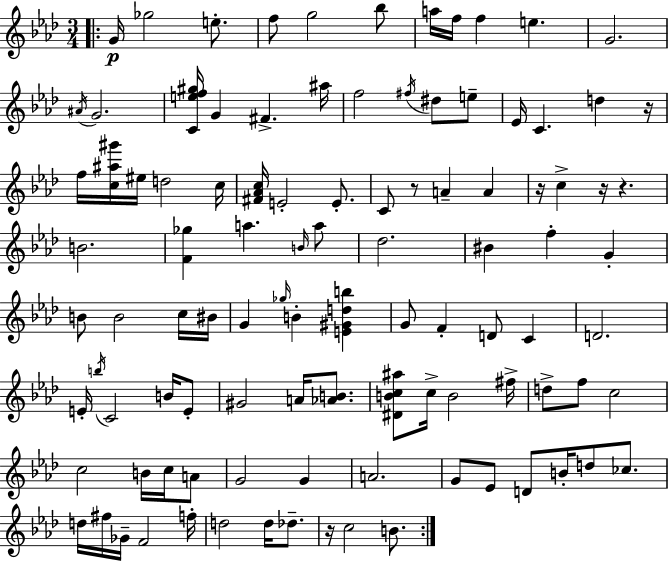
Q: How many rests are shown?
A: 6